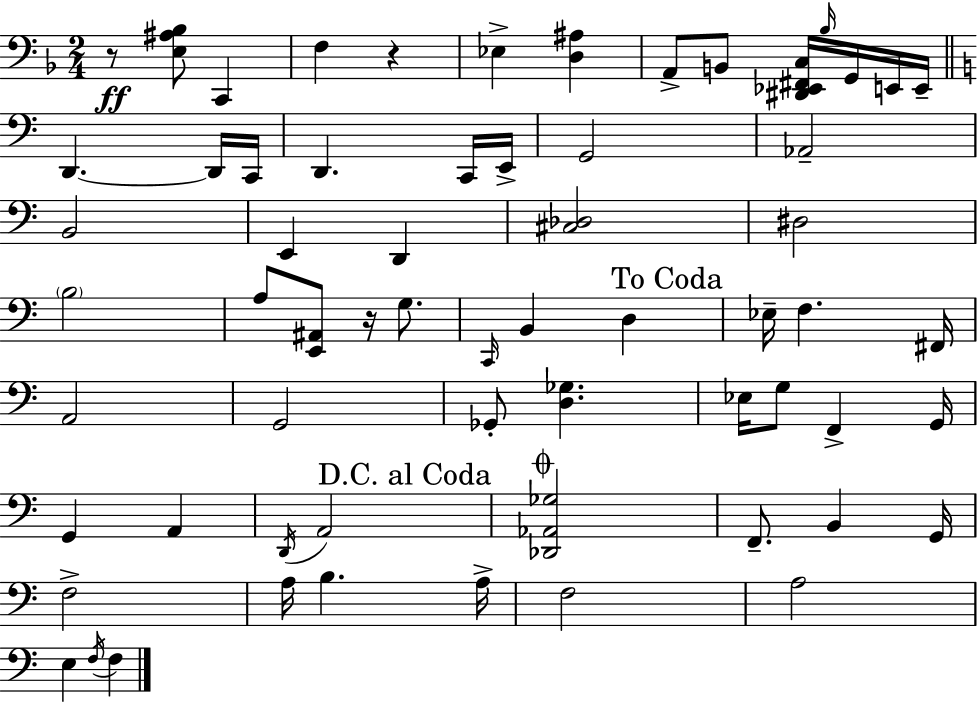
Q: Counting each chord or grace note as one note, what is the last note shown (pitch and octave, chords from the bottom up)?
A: F3